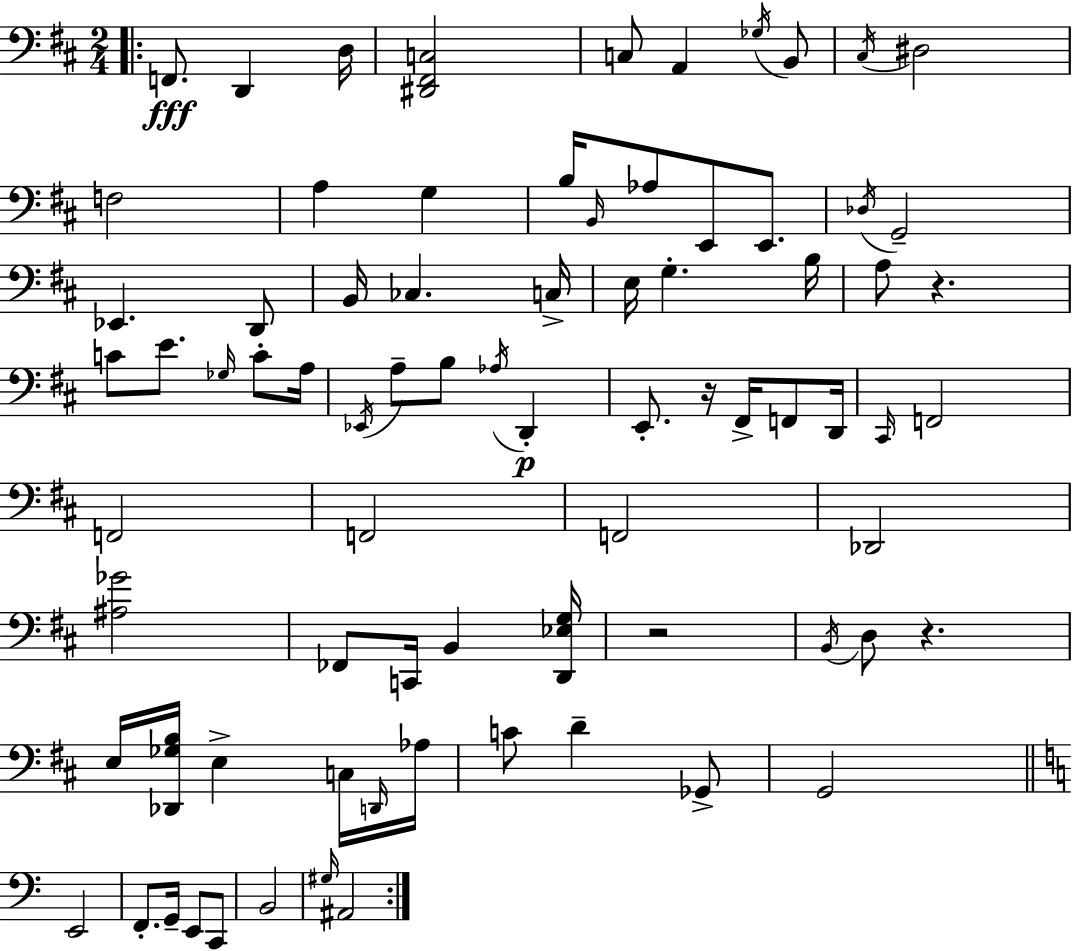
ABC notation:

X:1
T:
M:2/4
L:1/8
K:D clef=bass
|: !fff!=F,,3/2 D,,2 D,/2 | [^D,,F,,=C,]4 | =C, A,,2 {/_G,/2} B,, | {/C,/2} ^D,4 |
=F,4 | A,2 G,2 | B,/2 {B,,/2} _A, E,, E,,3/2 | {/_D,/2} !tenuto!G,,4 |
_E,,3 D,, | B,,/2 _C,3 !accent!=C,/2 | E,/2 .G,3 B,/2 | A, z3 |
=C E3/2 {_G,/2} .=C A,/2 | {/_E,,/2} !tenuto!A, B, {/_A,/2} !p!.D,,2 | .E,,3/2 z/2 !accent!F,,/2 =F,, D,,/2 | {C,,/2} =F,,4 |
=F,,4 | =F,,4 | =F,,4 | _D,,4 |
[^A,_G]4 | _F,, =C,,/2 B,,2 [D,,_E,G,]/2 | z4 | {/B,,/2} D, z3 |
E,/2 [_D,,_G,B,]/2 !accent!E,2 =C,/2 {=D,,/2} _A,/2 | =C !tenuto!D2 !accent!_G,, | G,,4 ||
K:Am clef=bass
E,,4 | .F,,3/2 !tenuto!G,,/2 E,, C,, | B,,4 | {^G,/2} ^A,,4 :|